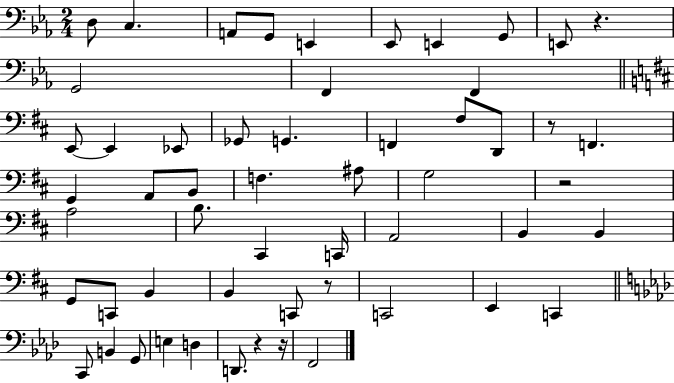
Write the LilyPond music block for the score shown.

{
  \clef bass
  \numericTimeSignature
  \time 2/4
  \key ees \major
  d8 c4. | a,8 g,8 e,4 | ees,8 e,4 g,8 | e,8 r4. | \break g,2 | f,4 f,4 | \bar "||" \break \key d \major e,8~ e,4 ees,8 | ges,8 g,4. | f,4 fis8 d,8 | r8 f,4. | \break g,4 a,8 b,8 | f4. ais8 | g2 | r2 | \break a2 | b8. cis,4 c,16 | a,2 | b,4 b,4 | \break g,8 c,8 b,4 | b,4 c,8 r8 | c,2 | e,4 c,4 | \break \bar "||" \break \key aes \major c,8 b,4 g,8 | e4 d4 | d,8. r4 r16 | f,2 | \break \bar "|."
}